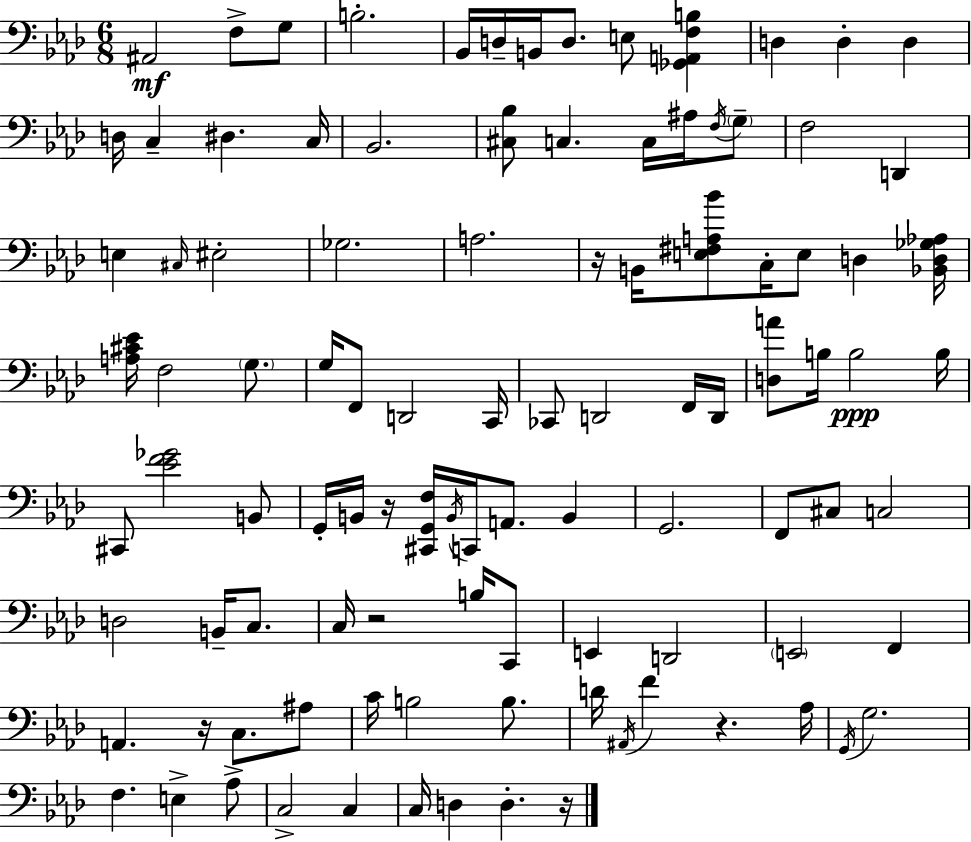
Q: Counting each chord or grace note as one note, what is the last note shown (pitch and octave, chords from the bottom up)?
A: D3